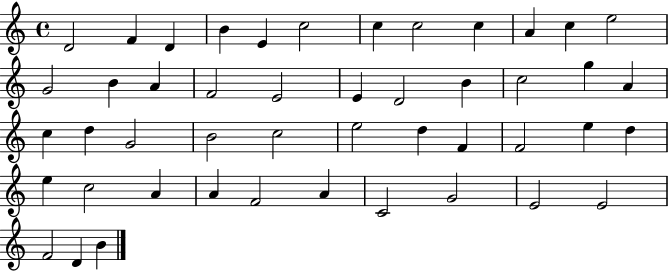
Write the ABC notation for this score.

X:1
T:
M:C
L:1/8
K:C
D4 F2 D2 | B2 E2 c4 | c2 c4 c2 | A2 c2 e4 |
G4 B2 A2 | F4 E4 | E2 D4 B2 | c4 g2 A2 |
c2 d2 G4 | B4 c4 | e4 d2 F2 | F4 e2 d2 |
e2 c4 A2 | A2 F4 A2 | C4 G4 | E4 E4 |
F4 D2 B2 |]